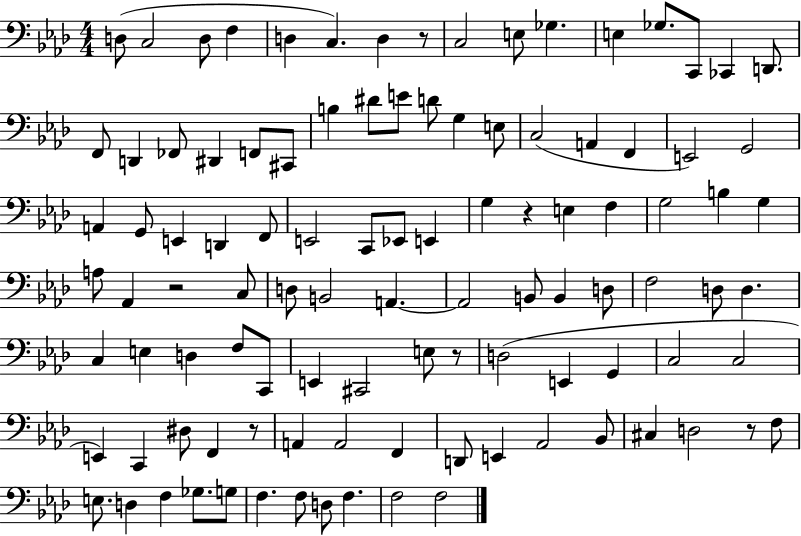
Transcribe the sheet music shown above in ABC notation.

X:1
T:
M:4/4
L:1/8
K:Ab clef=bass
(=D, C,4 =D, F,2 | =D,2 C,3) =D,2 z | C,4 =E, _G,3 | =E,2 _G,3/2 C,, _C,,2 =D,,3/2 |
F,, =D,,2 _F,, ^D,,2 =F,, ^C,, | =B,2 ^D =E =D G,2 =E, | (C,4 =A,,2 F,,2 | =E,,4) G,,4 |
=A,,2 G,, =E,,2 =D,,2 F,, | =E,,4 C,, _E,, =E,,2 | G,2 z2 =E,2 F,2 | G,4 =B,2 G,2 |
=A, _A,,2 z4 C, | =D, =B,,4 =A,,3- | =A,,4 =B,, =B,,2 =D, | F,4 =D, =D,3 |
C,2 =E,2 =D,2 F, C,, | =E,,2 ^C,,4 =E, z | (=D,4 =E,,2 G,,2 | C,4 C,4 |
=E,,2) C,,2 ^D, F,,2 z | =A,,2 =A,,4 F,,2 | =D,, =E,,2 A,,4 B,, | ^C,2 =D,4 z F, |
=E,3/2 =D,2 F,2 _G,3/2 =G, | F,3 F, =D, F,3 | F,4 F,4 |]